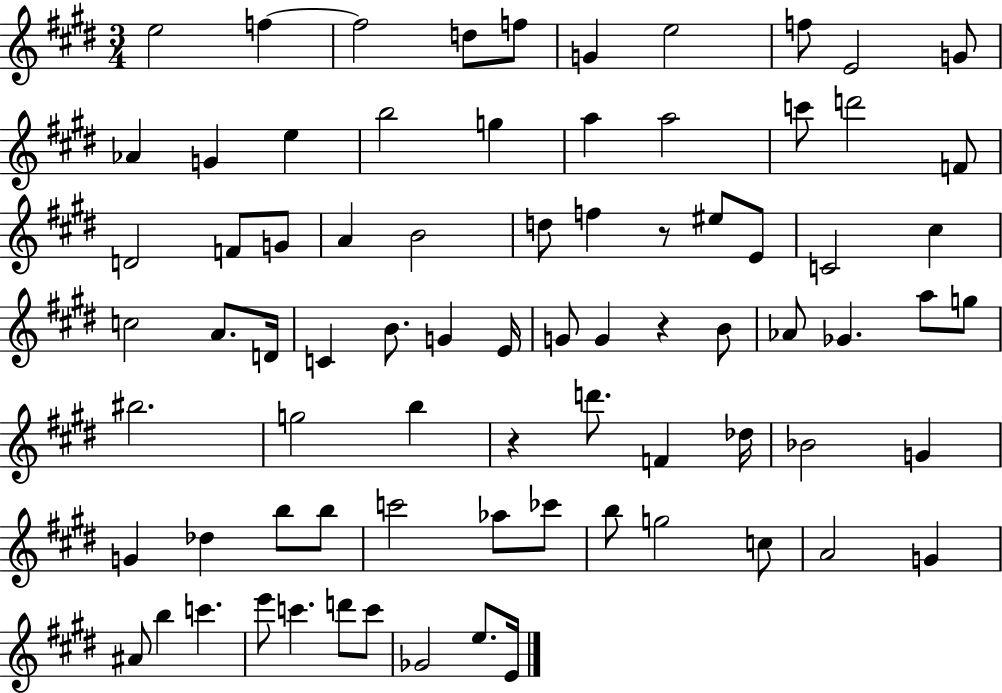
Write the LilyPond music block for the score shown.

{
  \clef treble
  \numericTimeSignature
  \time 3/4
  \key e \major
  e''2 f''4~ | f''2 d''8 f''8 | g'4 e''2 | f''8 e'2 g'8 | \break aes'4 g'4 e''4 | b''2 g''4 | a''4 a''2 | c'''8 d'''2 f'8 | \break d'2 f'8 g'8 | a'4 b'2 | d''8 f''4 r8 eis''8 e'8 | c'2 cis''4 | \break c''2 a'8. d'16 | c'4 b'8. g'4 e'16 | g'8 g'4 r4 b'8 | aes'8 ges'4. a''8 g''8 | \break bis''2. | g''2 b''4 | r4 d'''8. f'4 des''16 | bes'2 g'4 | \break g'4 des''4 b''8 b''8 | c'''2 aes''8 ces'''8 | b''8 g''2 c''8 | a'2 g'4 | \break ais'8 b''4 c'''4. | e'''8 c'''4. d'''8 c'''8 | ges'2 e''8. e'16 | \bar "|."
}